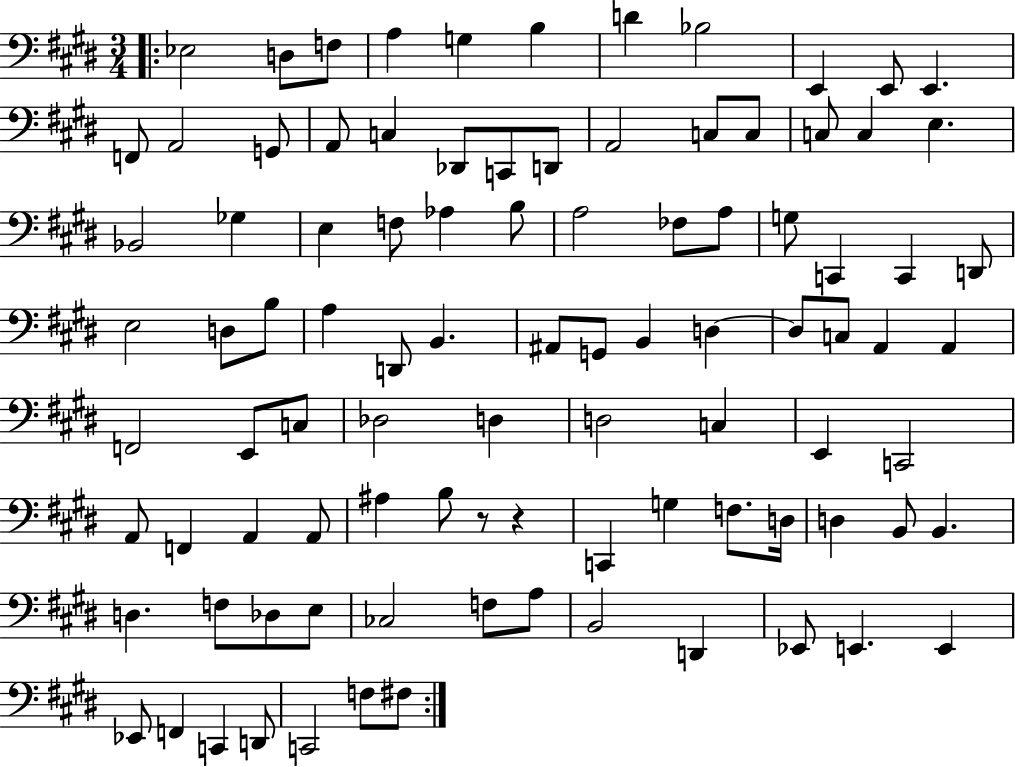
Eb3/h D3/e F3/e A3/q G3/q B3/q D4/q Bb3/h E2/q E2/e E2/q. F2/e A2/h G2/e A2/e C3/q Db2/e C2/e D2/e A2/h C3/e C3/e C3/e C3/q E3/q. Bb2/h Gb3/q E3/q F3/e Ab3/q B3/e A3/h Fb3/e A3/e G3/e C2/q C2/q D2/e E3/h D3/e B3/e A3/q D2/e B2/q. A#2/e G2/e B2/q D3/q D3/e C3/e A2/q A2/q F2/h E2/e C3/e Db3/h D3/q D3/h C3/q E2/q C2/h A2/e F2/q A2/q A2/e A#3/q B3/e R/e R/q C2/q G3/q F3/e. D3/s D3/q B2/e B2/q. D3/q. F3/e Db3/e E3/e Cb3/h F3/e A3/e B2/h D2/q Eb2/e E2/q. E2/q Eb2/e F2/q C2/q D2/e C2/h F3/e F#3/e